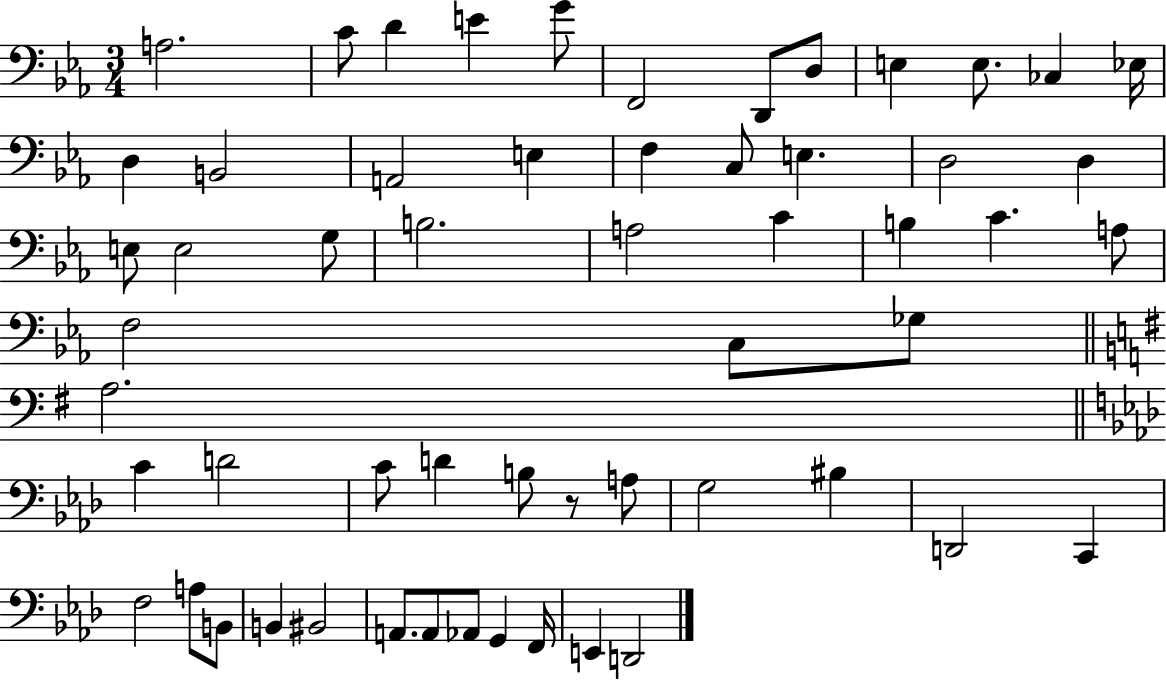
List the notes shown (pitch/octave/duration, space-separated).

A3/h. C4/e D4/q E4/q G4/e F2/h D2/e D3/e E3/q E3/e. Cb3/q Eb3/s D3/q B2/h A2/h E3/q F3/q C3/e E3/q. D3/h D3/q E3/e E3/h G3/e B3/h. A3/h C4/q B3/q C4/q. A3/e F3/h C3/e Gb3/e A3/h. C4/q D4/h C4/e D4/q B3/e R/e A3/e G3/h B#3/q D2/h C2/q F3/h A3/e B2/e B2/q B#2/h A2/e. A2/e Ab2/e G2/q F2/s E2/q D2/h